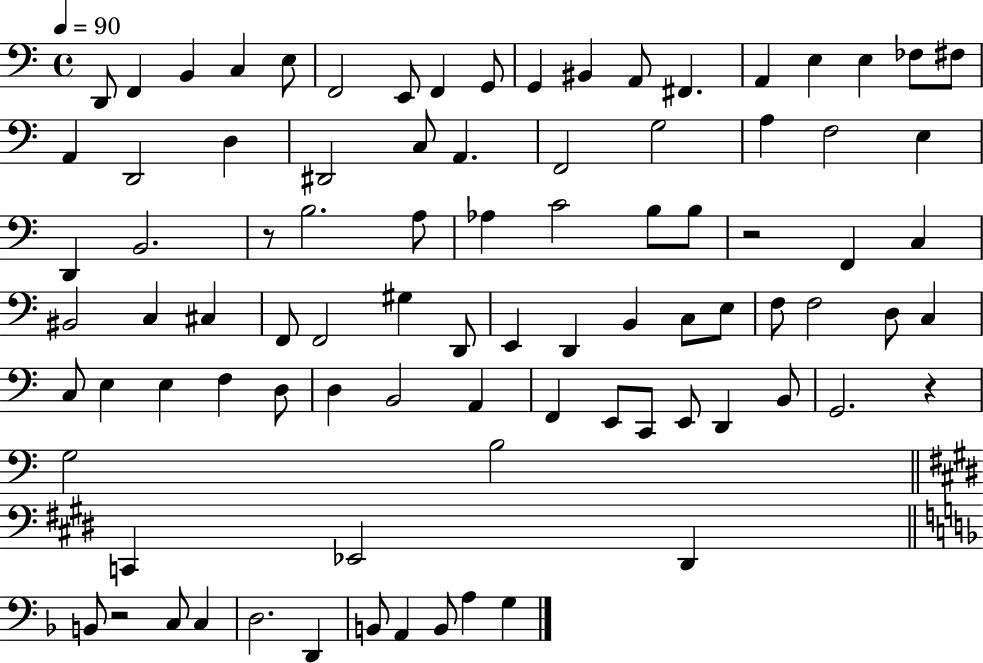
{
  \clef bass
  \time 4/4
  \defaultTimeSignature
  \key c \major
  \tempo 4 = 90
  d,8 f,4 b,4 c4 e8 | f,2 e,8 f,4 g,8 | g,4 bis,4 a,8 fis,4. | a,4 e4 e4 fes8 fis8 | \break a,4 d,2 d4 | dis,2 c8 a,4. | f,2 g2 | a4 f2 e4 | \break d,4 b,2. | r8 b2. a8 | aes4 c'2 b8 b8 | r2 f,4 c4 | \break bis,2 c4 cis4 | f,8 f,2 gis4 d,8 | e,4 d,4 b,4 c8 e8 | f8 f2 d8 c4 | \break c8 e4 e4 f4 d8 | d4 b,2 a,4 | f,4 e,8 c,8 e,8 d,4 b,8 | g,2. r4 | \break g2 b2 | \bar "||" \break \key e \major c,4 ees,2 dis,4 | \bar "||" \break \key d \minor b,8 r2 c8 c4 | d2. d,4 | b,8 a,4 b,8 a4 g4 | \bar "|."
}